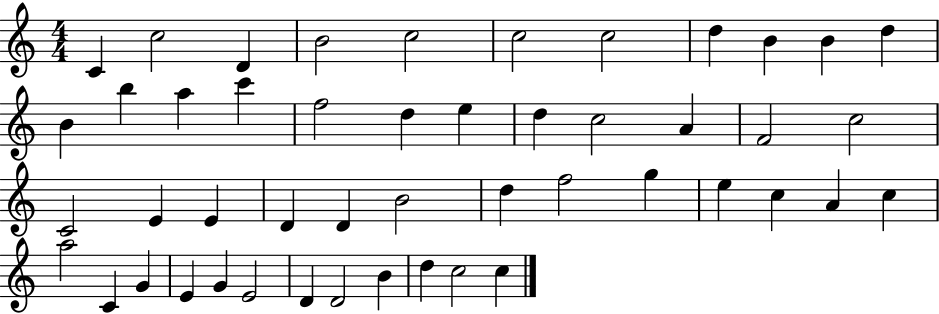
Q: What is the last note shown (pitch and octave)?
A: C5